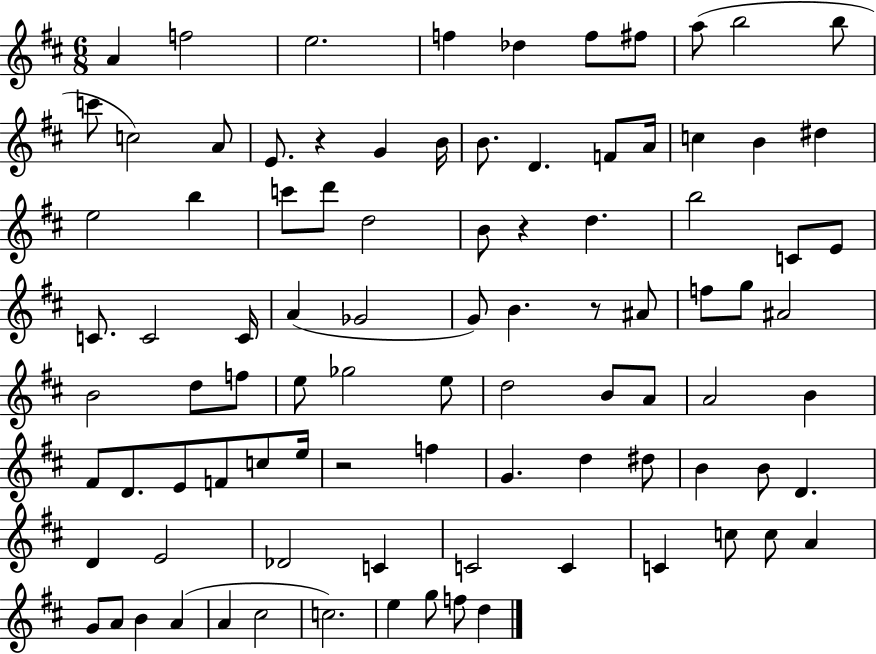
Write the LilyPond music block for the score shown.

{
  \clef treble
  \numericTimeSignature
  \time 6/8
  \key d \major
  a'4 f''2 | e''2. | f''4 des''4 f''8 fis''8 | a''8( b''2 b''8 | \break c'''8 c''2) a'8 | e'8. r4 g'4 b'16 | b'8. d'4. f'8 a'16 | c''4 b'4 dis''4 | \break e''2 b''4 | c'''8 d'''8 d''2 | b'8 r4 d''4. | b''2 c'8 e'8 | \break c'8. c'2 c'16 | a'4( ges'2 | g'8) b'4. r8 ais'8 | f''8 g''8 ais'2 | \break b'2 d''8 f''8 | e''8 ges''2 e''8 | d''2 b'8 a'8 | a'2 b'4 | \break fis'8 d'8. e'8 f'8 c''8 e''16 | r2 f''4 | g'4. d''4 dis''8 | b'4 b'8 d'4. | \break d'4 e'2 | des'2 c'4 | c'2 c'4 | c'4 c''8 c''8 a'4 | \break g'8 a'8 b'4 a'4( | a'4 cis''2 | c''2.) | e''4 g''8 f''8 d''4 | \break \bar "|."
}